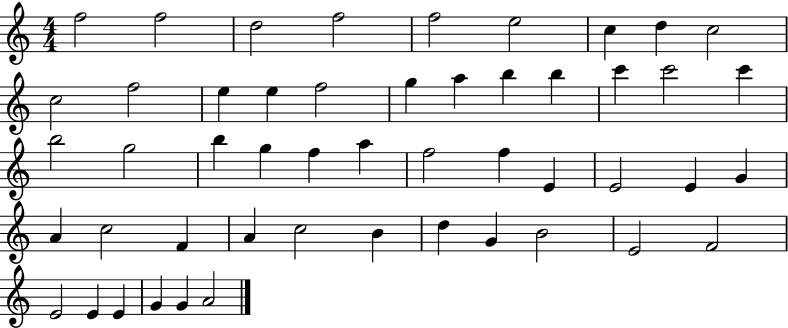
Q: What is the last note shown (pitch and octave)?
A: A4